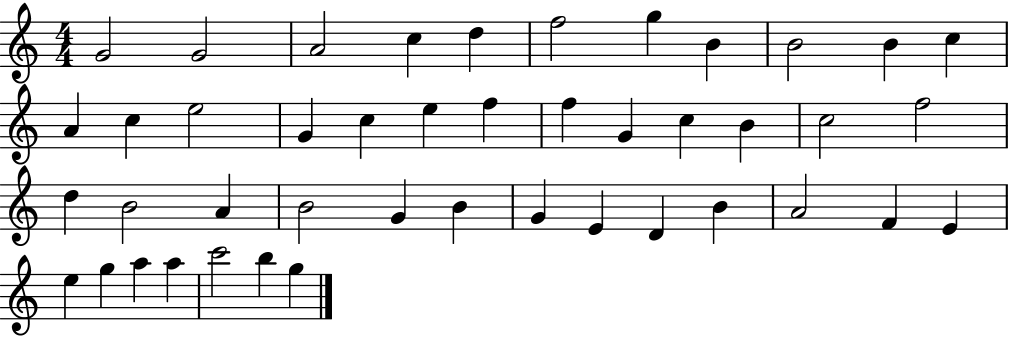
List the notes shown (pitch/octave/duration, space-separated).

G4/h G4/h A4/h C5/q D5/q F5/h G5/q B4/q B4/h B4/q C5/q A4/q C5/q E5/h G4/q C5/q E5/q F5/q F5/q G4/q C5/q B4/q C5/h F5/h D5/q B4/h A4/q B4/h G4/q B4/q G4/q E4/q D4/q B4/q A4/h F4/q E4/q E5/q G5/q A5/q A5/q C6/h B5/q G5/q